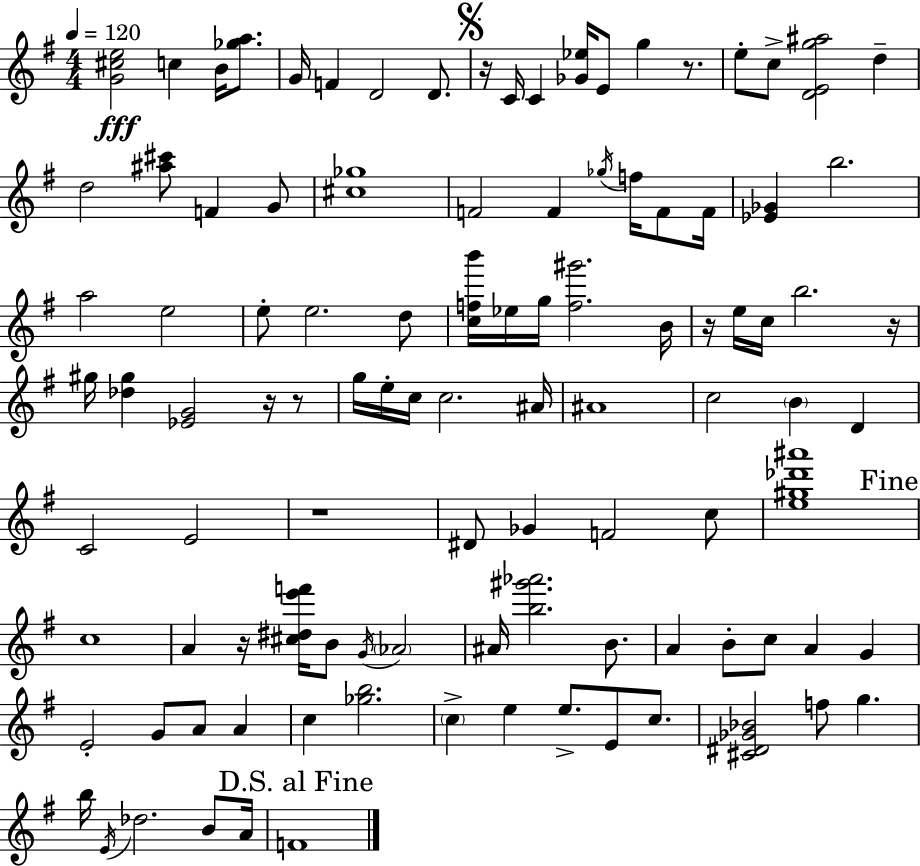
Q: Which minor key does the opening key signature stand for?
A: E minor